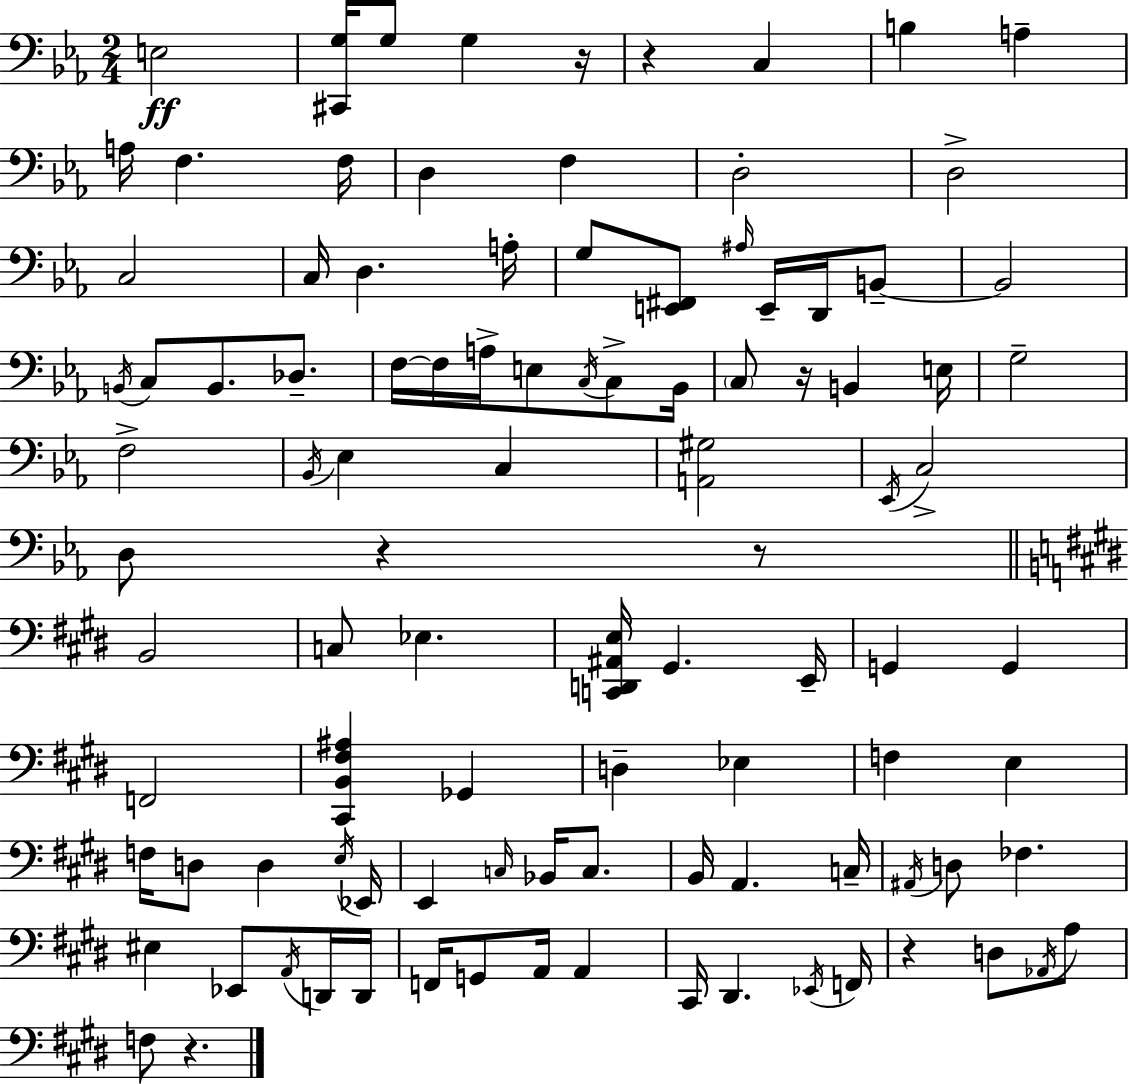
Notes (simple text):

E3/h [C#2,G3]/s G3/e G3/q R/s R/q C3/q B3/q A3/q A3/s F3/q. F3/s D3/q F3/q D3/h D3/h C3/h C3/s D3/q. A3/s G3/e [E2,F#2]/e {A#3/s} E2/s D2/s B2/e B2/h {B2/s} C3/e B2/e. Db3/e. F3/s F3/s A3/s E3/e {C3/s} C3/e Bb2/s C3/e R/s B2/q E3/s G3/h F3/h {Bb2/s} Eb3/q C3/q [A2,G#3]/h {Eb2/s} C3/h D3/e R/q R/e B2/h C3/e Eb3/q. [C2,D2,A#2,E3]/s G#2/q. E2/s G2/q G2/q F2/h [C#2,B2,F#3,A#3]/q Gb2/q D3/q Eb3/q F3/q E3/q F3/s D3/e D3/q {E3/s} Eb2/s E2/q {C3/s} Bb2/s C3/e. B2/s A2/q. C3/s {A#2/s} D3/e Fb3/q. E#3/q Eb2/e {A2/s} D2/s D2/s F2/s G2/e A2/s A2/q C#2/s D#2/q. {Eb2/s} F2/s R/q D3/e {Ab2/s} A3/e F3/e R/q.